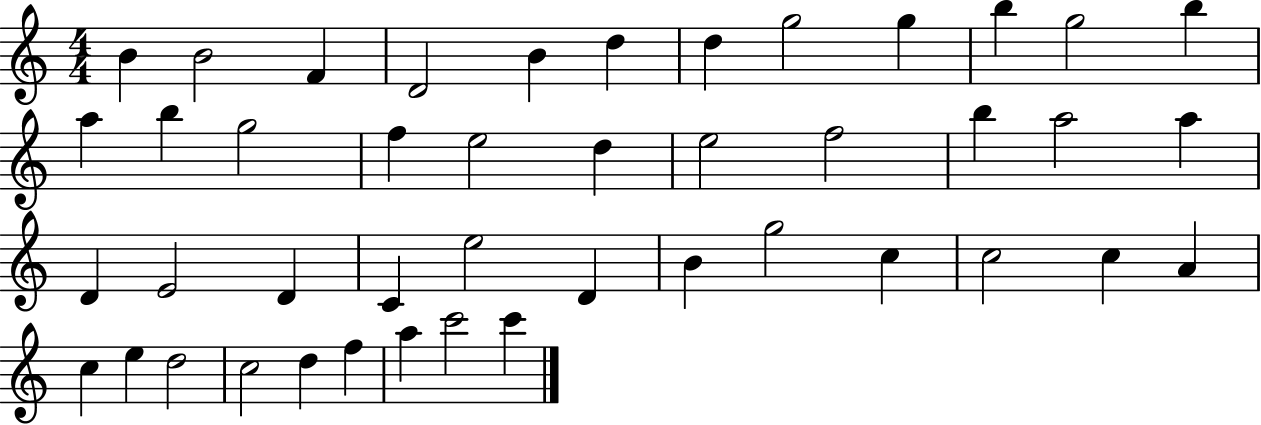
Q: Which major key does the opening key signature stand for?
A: C major